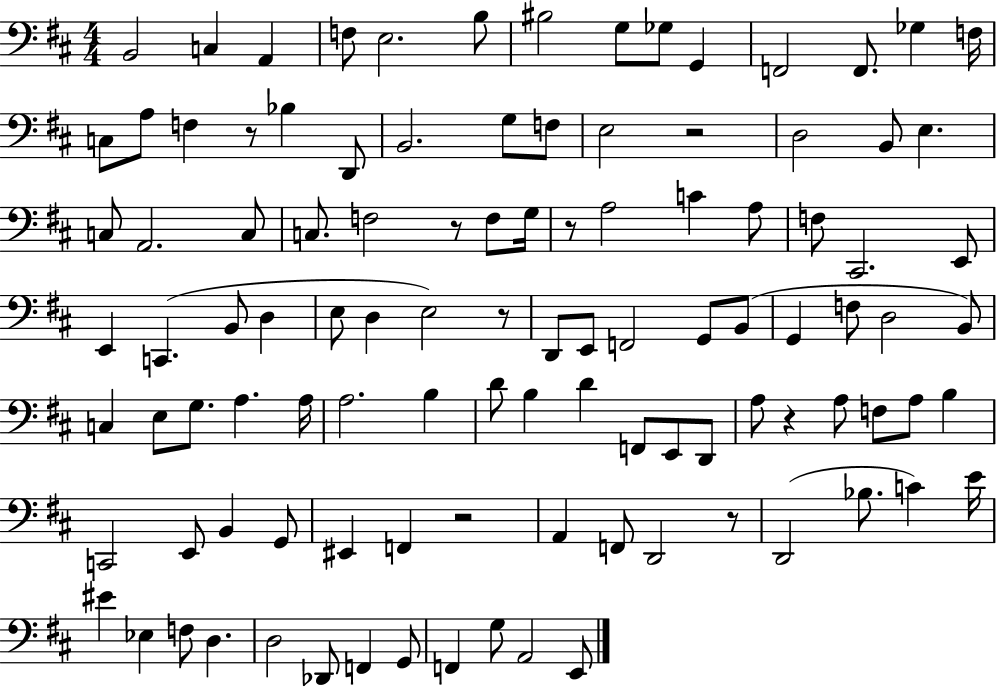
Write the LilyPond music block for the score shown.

{
  \clef bass
  \numericTimeSignature
  \time 4/4
  \key d \major
  b,2 c4 a,4 | f8 e2. b8 | bis2 g8 ges8 g,4 | f,2 f,8. ges4 f16 | \break c8 a8 f4 r8 bes4 d,8 | b,2. g8 f8 | e2 r2 | d2 b,8 e4. | \break c8 a,2. c8 | c8. f2 r8 f8 g16 | r8 a2 c'4 a8 | f8 cis,2. e,8 | \break e,4 c,4.( b,8 d4 | e8 d4 e2) r8 | d,8 e,8 f,2 g,8 b,8( | g,4 f8 d2 b,8) | \break c4 e8 g8. a4. a16 | a2. b4 | d'8 b4 d'4 f,8 e,8 d,8 | a8 r4 a8 f8 a8 b4 | \break c,2 e,8 b,4 g,8 | eis,4 f,4 r2 | a,4 f,8 d,2 r8 | d,2( bes8. c'4) e'16 | \break eis'4 ees4 f8 d4. | d2 des,8 f,4 g,8 | f,4 g8 a,2 e,8 | \bar "|."
}